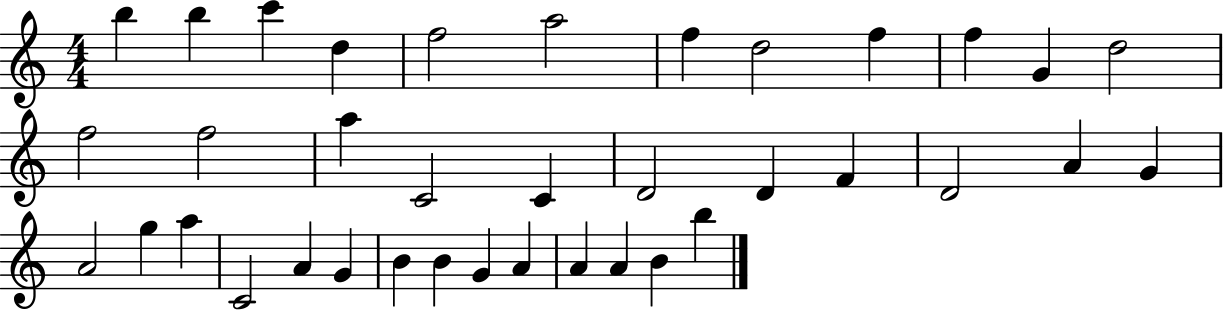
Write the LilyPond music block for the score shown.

{
  \clef treble
  \numericTimeSignature
  \time 4/4
  \key c \major
  b''4 b''4 c'''4 d''4 | f''2 a''2 | f''4 d''2 f''4 | f''4 g'4 d''2 | \break f''2 f''2 | a''4 c'2 c'4 | d'2 d'4 f'4 | d'2 a'4 g'4 | \break a'2 g''4 a''4 | c'2 a'4 g'4 | b'4 b'4 g'4 a'4 | a'4 a'4 b'4 b''4 | \break \bar "|."
}